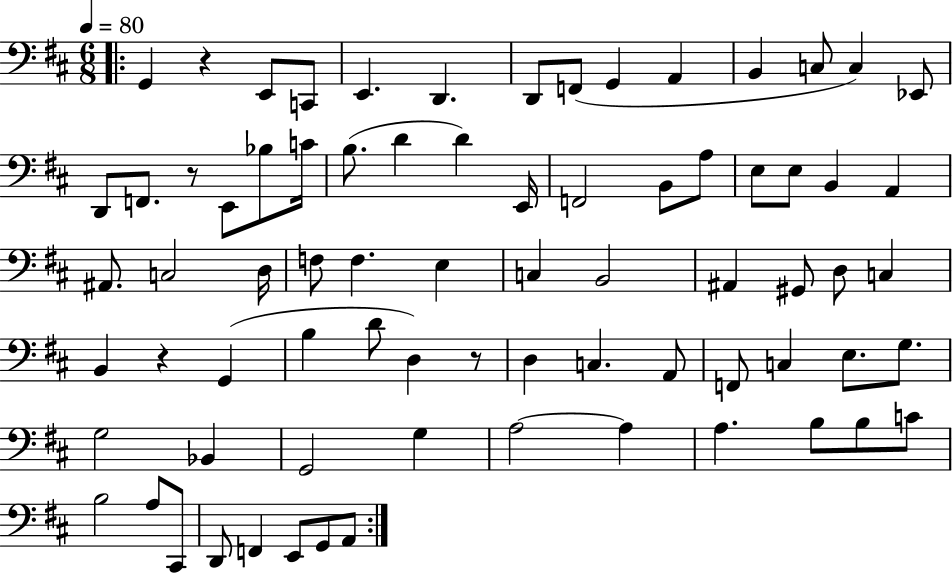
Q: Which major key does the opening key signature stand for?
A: D major